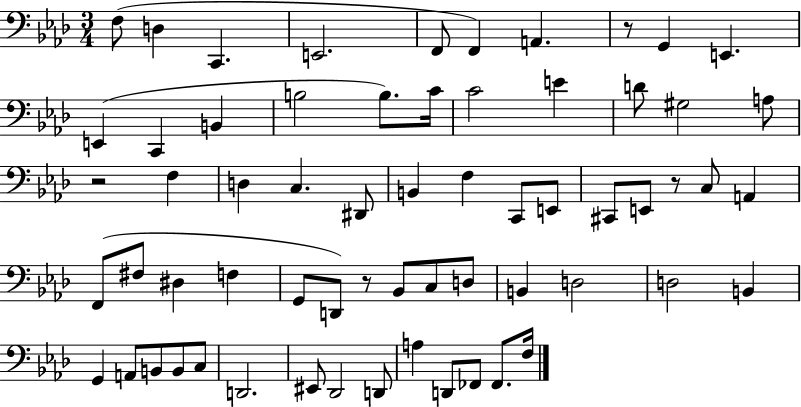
{
  \clef bass
  \numericTimeSignature
  \time 3/4
  \key aes \major
  f8( d4 c,4. | e,2. | f,8 f,4) a,4. | r8 g,4 e,4. | \break e,4( c,4 b,4 | b2 b8.) c'16 | c'2 e'4 | d'8 gis2 a8 | \break r2 f4 | d4 c4. dis,8 | b,4 f4 c,8 e,8 | cis,8 e,8 r8 c8 a,4 | \break f,8( fis8 dis4 f4 | g,8 d,8) r8 bes,8 c8 d8 | b,4 d2 | d2 b,4 | \break g,4 a,8 b,8 b,8 c8 | d,2. | eis,8 des,2 d,8 | a4 d,8 fes,8 fes,8. f16 | \break \bar "|."
}